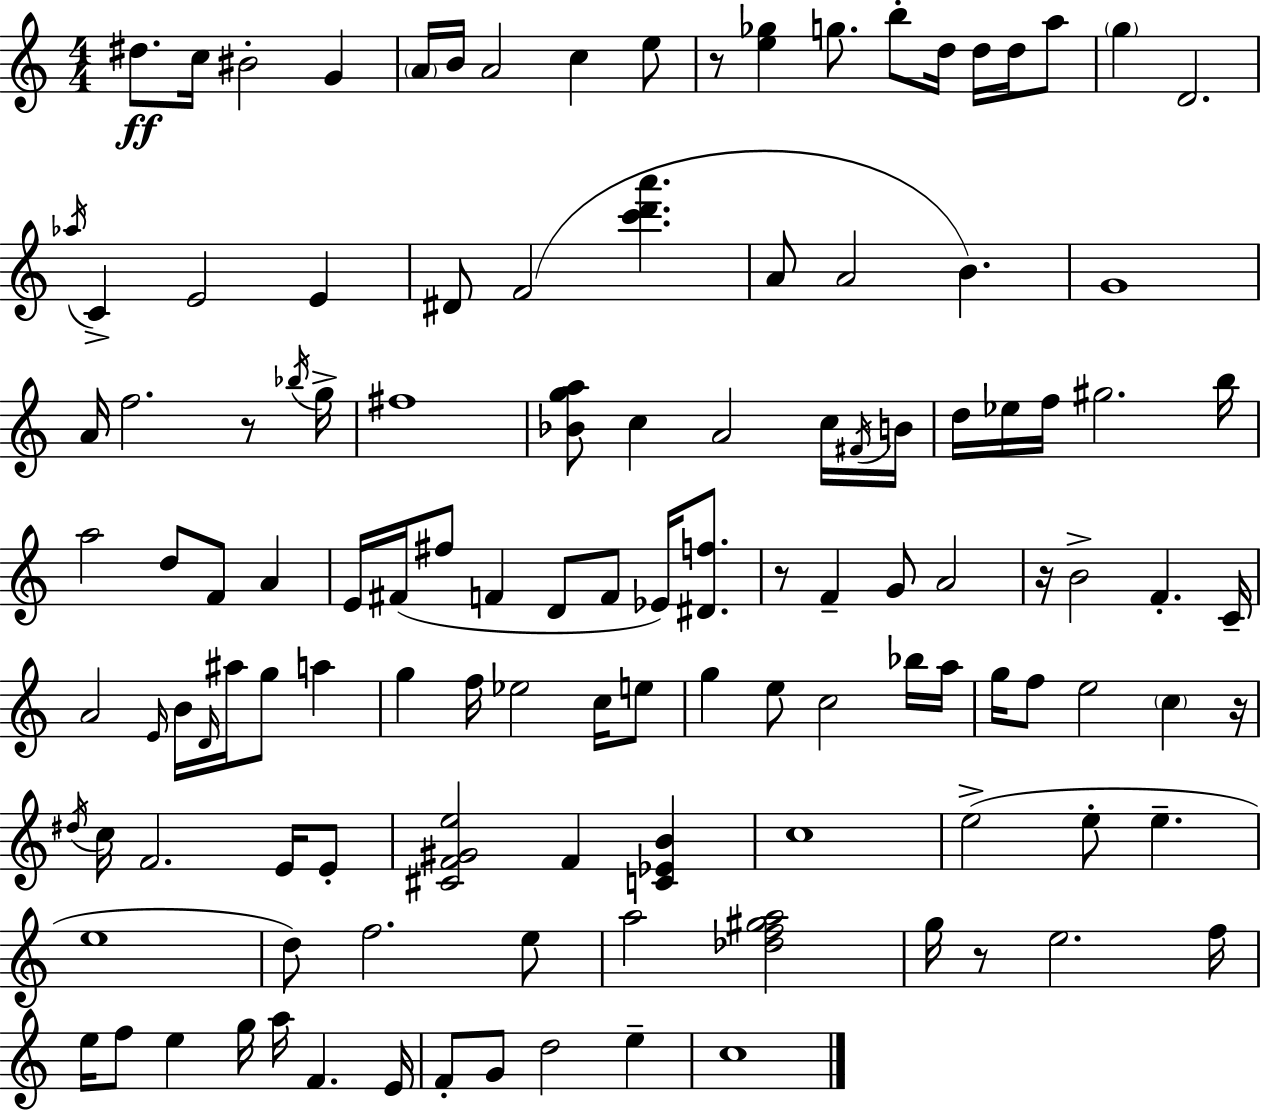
D#5/e. C5/s B#4/h G4/q A4/s B4/s A4/h C5/q E5/e R/e [E5,Gb5]/q G5/e. B5/e D5/s D5/s D5/s A5/e G5/q D4/h. {Ab5/s} C4/q E4/h E4/q D#4/e F4/h [C6,D6,A6]/q. A4/e A4/h B4/q. G4/w A4/s F5/h. R/e {Bb5/s} G5/s F#5/w [Bb4,G5,A5]/e C5/q A4/h C5/s {F#4/s} B4/s D5/s Eb5/s F5/s G#5/h. B5/s A5/h D5/e F4/e A4/q E4/s F#4/s F#5/e F4/q D4/e F4/e Eb4/s [D#4,F5]/e. R/e F4/q G4/e A4/h R/s B4/h F4/q. C4/s A4/h {E4/s} B4/s {D4/s} A#5/s G5/e A5/q G5/q F5/s Eb5/h C5/s E5/e G5/q E5/e C5/h Bb5/s A5/s G5/s F5/e E5/h C5/q R/s {D#5/s} C5/s F4/h. E4/s E4/e [C#4,F4,G#4,E5]/h F4/q [C4,Eb4,B4]/q C5/w E5/h E5/e E5/q. E5/w D5/e F5/h. E5/e A5/h [Db5,F5,G#5,A5]/h G5/s R/e E5/h. F5/s E5/s F5/e E5/q G5/s A5/s F4/q. E4/s F4/e G4/e D5/h E5/q C5/w